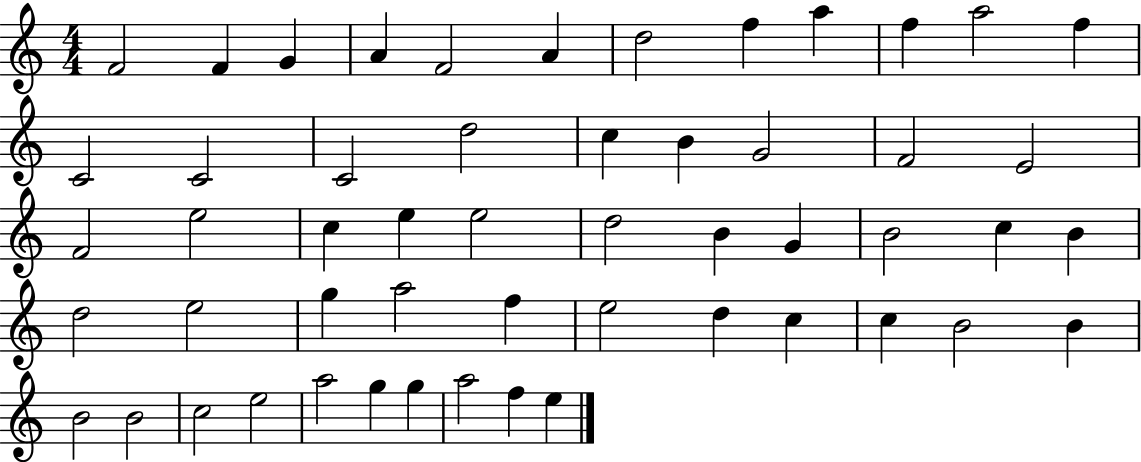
{
  \clef treble
  \numericTimeSignature
  \time 4/4
  \key c \major
  f'2 f'4 g'4 | a'4 f'2 a'4 | d''2 f''4 a''4 | f''4 a''2 f''4 | \break c'2 c'2 | c'2 d''2 | c''4 b'4 g'2 | f'2 e'2 | \break f'2 e''2 | c''4 e''4 e''2 | d''2 b'4 g'4 | b'2 c''4 b'4 | \break d''2 e''2 | g''4 a''2 f''4 | e''2 d''4 c''4 | c''4 b'2 b'4 | \break b'2 b'2 | c''2 e''2 | a''2 g''4 g''4 | a''2 f''4 e''4 | \break \bar "|."
}